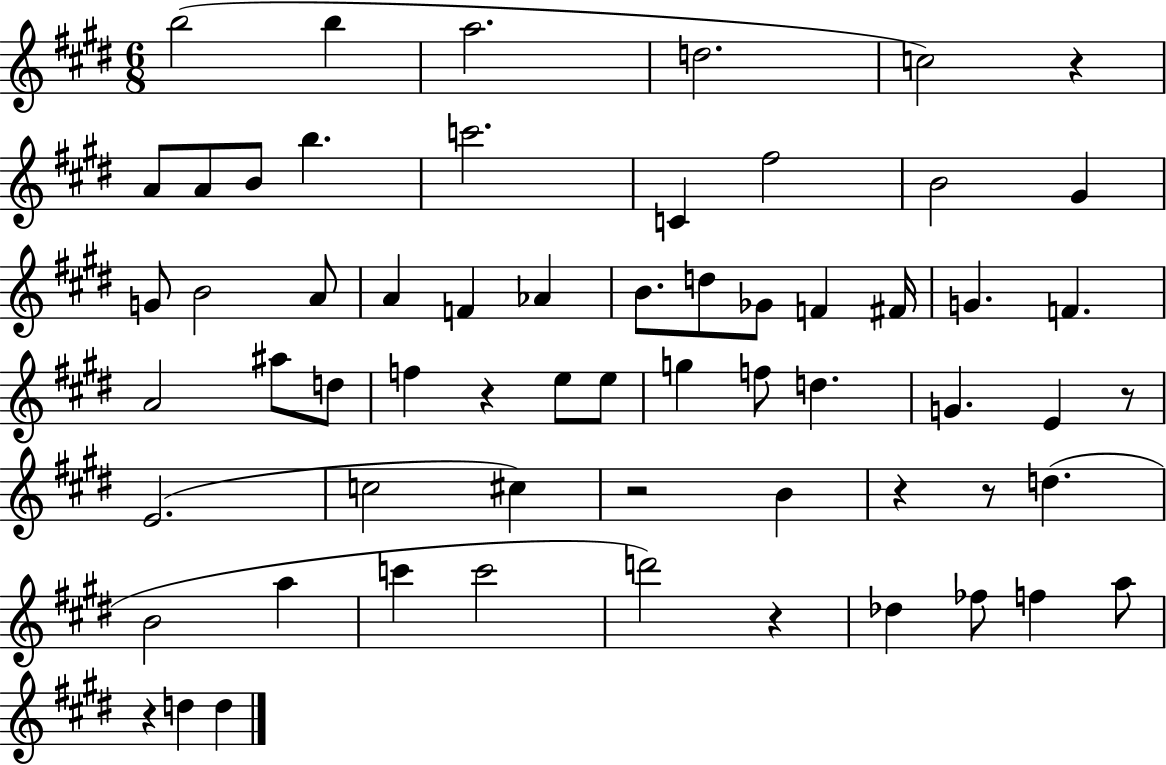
B5/h B5/q A5/h. D5/h. C5/h R/q A4/e A4/e B4/e B5/q. C6/h. C4/q F#5/h B4/h G#4/q G4/e B4/h A4/e A4/q F4/q Ab4/q B4/e. D5/e Gb4/e F4/q F#4/s G4/q. F4/q. A4/h A#5/e D5/e F5/q R/q E5/e E5/e G5/q F5/e D5/q. G4/q. E4/q R/e E4/h. C5/h C#5/q R/h B4/q R/q R/e D5/q. B4/h A5/q C6/q C6/h D6/h R/q Db5/q Fb5/e F5/q A5/e R/q D5/q D5/q